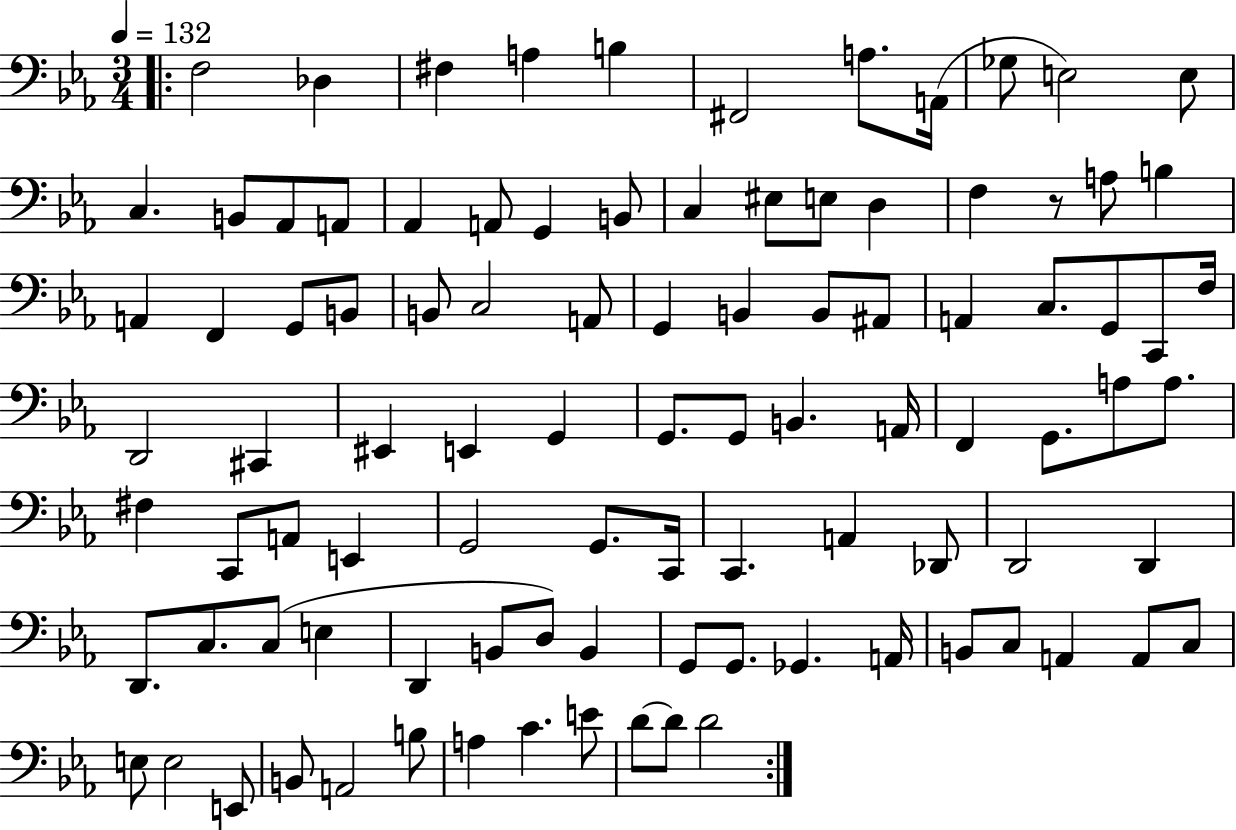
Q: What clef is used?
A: bass